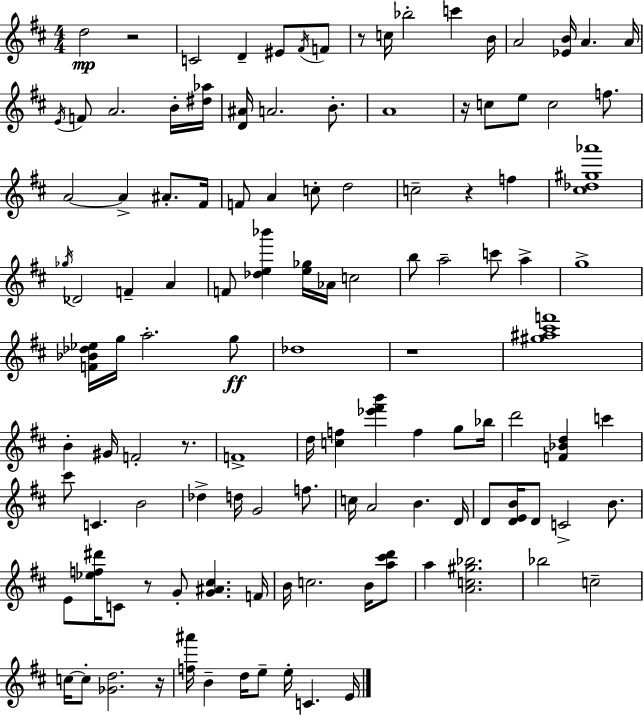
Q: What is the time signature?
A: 4/4